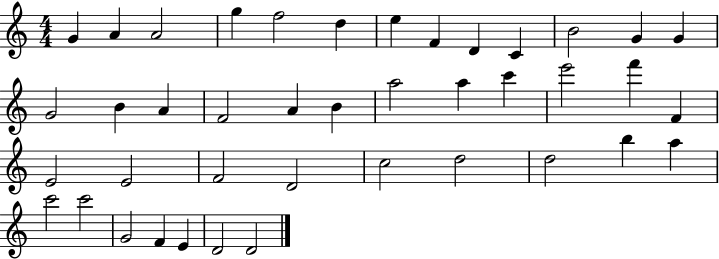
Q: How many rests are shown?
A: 0